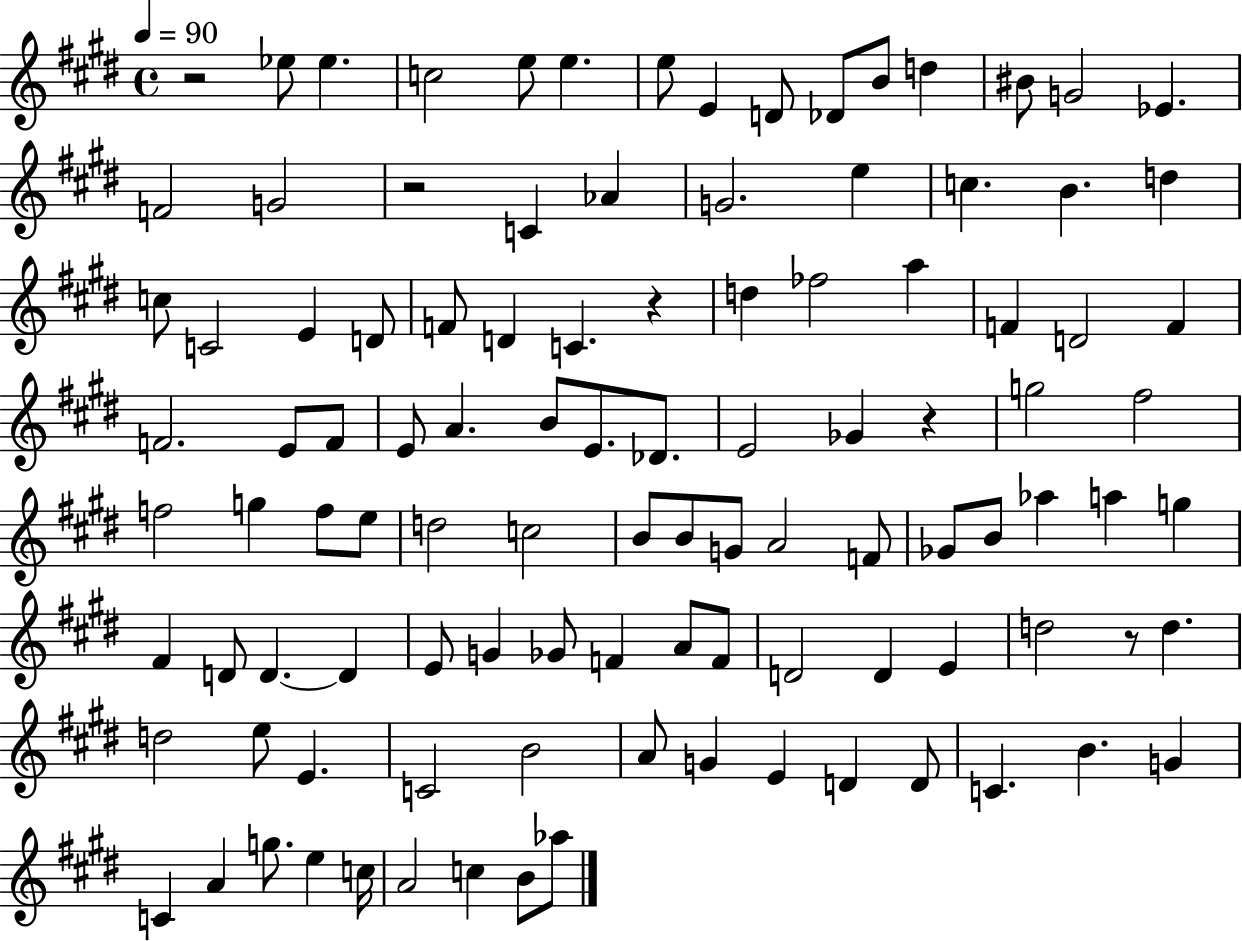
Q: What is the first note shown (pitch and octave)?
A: Eb5